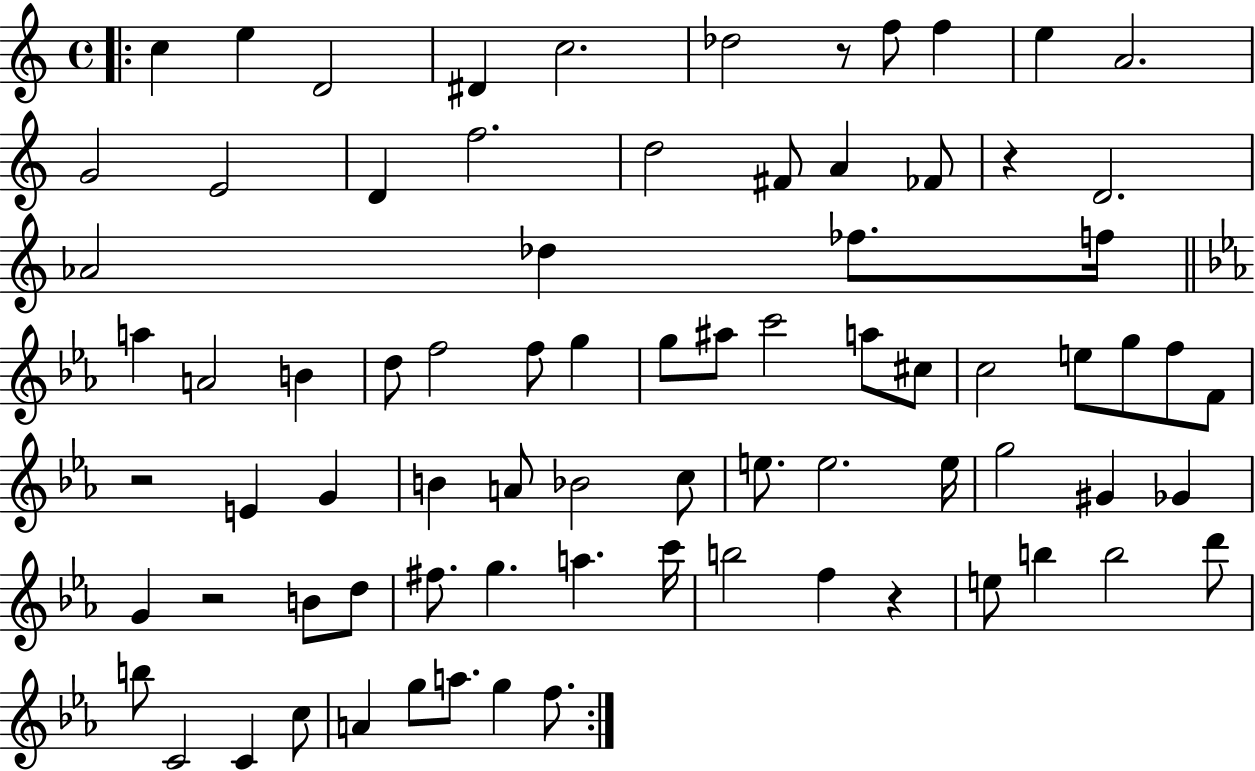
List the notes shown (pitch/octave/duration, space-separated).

C5/q E5/q D4/h D#4/q C5/h. Db5/h R/e F5/e F5/q E5/q A4/h. G4/h E4/h D4/q F5/h. D5/h F#4/e A4/q Fb4/e R/q D4/h. Ab4/h Db5/q Fb5/e. F5/s A5/q A4/h B4/q D5/e F5/h F5/e G5/q G5/e A#5/e C6/h A5/e C#5/e C5/h E5/e G5/e F5/e F4/e R/h E4/q G4/q B4/q A4/e Bb4/h C5/e E5/e. E5/h. E5/s G5/h G#4/q Gb4/q G4/q R/h B4/e D5/e F#5/e. G5/q. A5/q. C6/s B5/h F5/q R/q E5/e B5/q B5/h D6/e B5/e C4/h C4/q C5/e A4/q G5/e A5/e. G5/q F5/e.